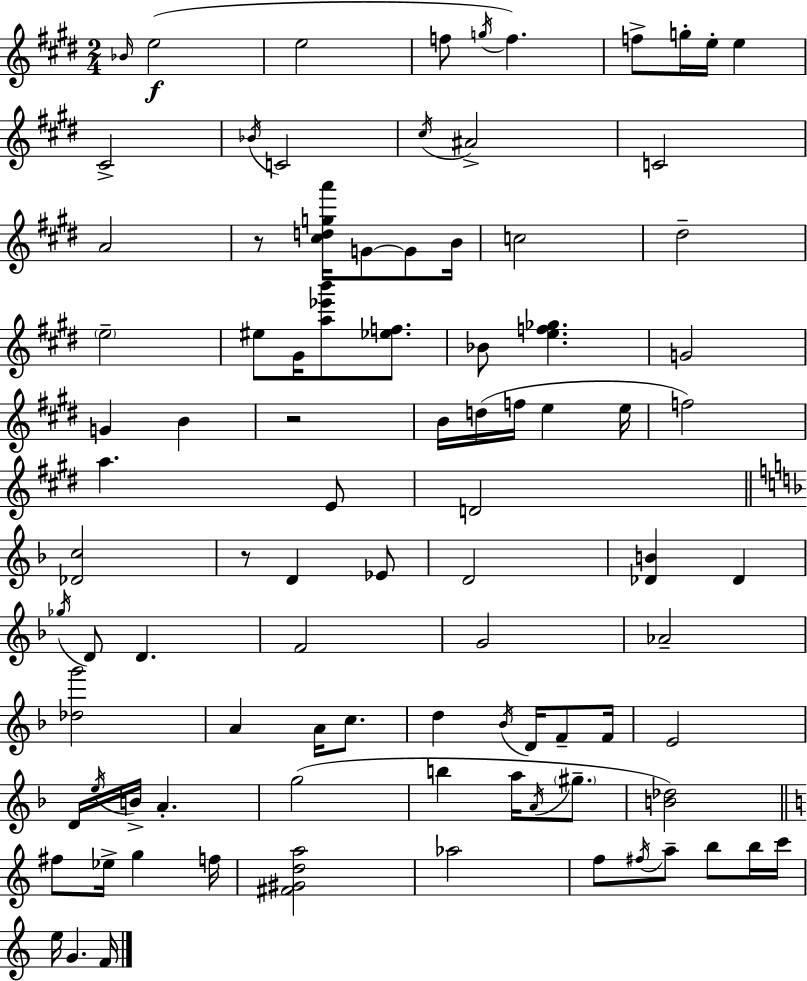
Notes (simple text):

{Bb4/s} E5/h E5/h F5/e {G5/s} F5/q. F5/e G5/s E5/s E5/q C#4/h {Bb4/s} C4/h {C#5/s} A#4/h C4/h A4/h R/e [C#5,D5,G5,A6]/s G4/e G4/e B4/s C5/h D#5/h E5/h E#5/e G#4/s [A5,Eb6,B6]/e [Eb5,F5]/e. Bb4/e [E5,F5,Gb5]/q. G4/h G4/q B4/q R/h B4/s D5/s F5/s E5/q E5/s F5/h A5/q. E4/e D4/h [Db4,C5]/h R/e D4/q Eb4/e D4/h [Db4,B4]/q Db4/q {Gb5/s} D4/e D4/q. F4/h G4/h Ab4/h [Db5,G6]/h A4/q A4/s C5/e. D5/q {Bb4/s} D4/s F4/e F4/s E4/h D4/s {E5/s} B4/s A4/q. G5/h B5/q A5/s {A4/s} G#5/e. [B4,Db5]/h F#5/e Eb5/s G5/q F5/s [F#4,G#4,D5,A5]/h Ab5/h F5/e {F#5/s} A5/e B5/e B5/s C6/s E5/s G4/q. F4/s